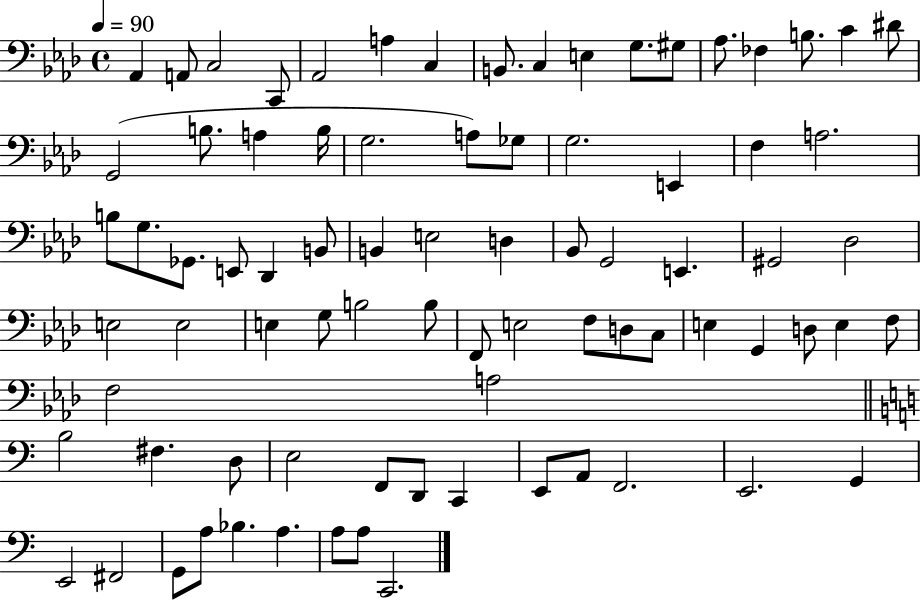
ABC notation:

X:1
T:
M:C
L:1/8
Q:1/4=90
K:Ab clef=bass
A,,2 =A,, C,4 C,, | A,,4 =A,2 C,2 | =B,,3/2 C,2 =E,2 G,3/2 ^G, | A,3/2 _F,2 =B,3/2 C2 ^D |
(G,,4 =B,3/2 =A,2 =B,/2 | G,6 =A,) _G, | G,6 =E,,2 | F,2 =A,6 |
=B, G,3/2 _G,,3/2 =E,, D,,2 =B,, | =B,,2 =E,4 =D,2 | B,, G,,4 =E,,3 | ^G,,4 D,4 |
=E,4 =E,4 | =E,2 G, =B,4 =B, | F,, =E,4 F, =D, C, | =E,2 G,,2 =D, =E,2 F, |
F,4 =A,4 ||
K:Am clef=bass
B,4 ^F,3 D, | E,4 F,, D,, C,,2 | E,, A,, F,,6 | E,,6 G,,2 |
E,,4 ^F,,4 | G,, A, _B,3 A,3 | A, A, C,,6 |]